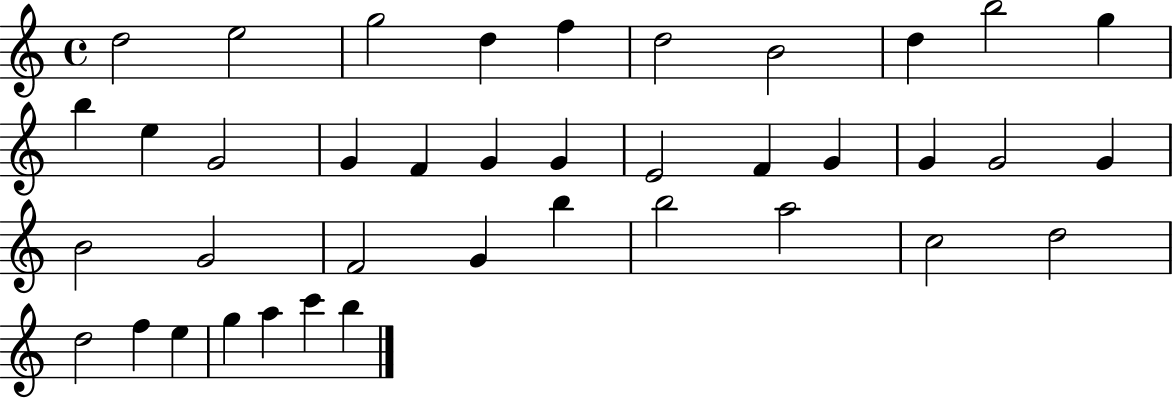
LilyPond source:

{
  \clef treble
  \time 4/4
  \defaultTimeSignature
  \key c \major
  d''2 e''2 | g''2 d''4 f''4 | d''2 b'2 | d''4 b''2 g''4 | \break b''4 e''4 g'2 | g'4 f'4 g'4 g'4 | e'2 f'4 g'4 | g'4 g'2 g'4 | \break b'2 g'2 | f'2 g'4 b''4 | b''2 a''2 | c''2 d''2 | \break d''2 f''4 e''4 | g''4 a''4 c'''4 b''4 | \bar "|."
}